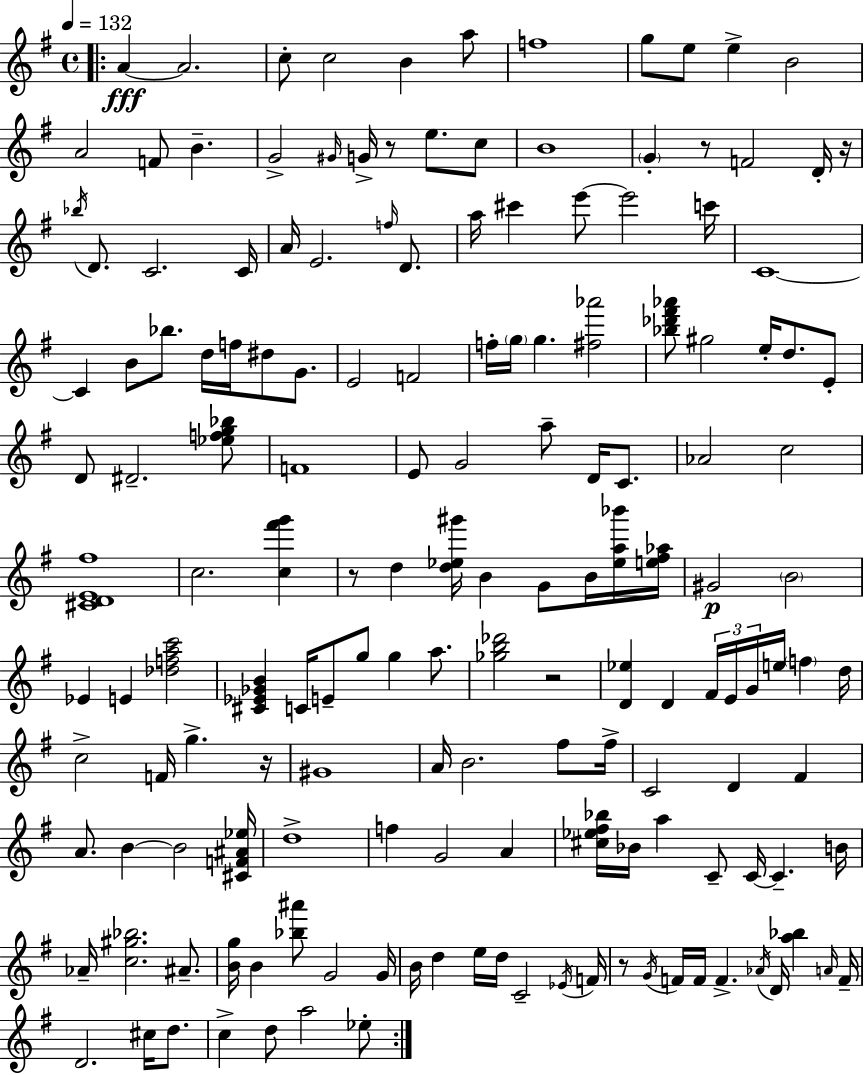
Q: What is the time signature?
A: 4/4